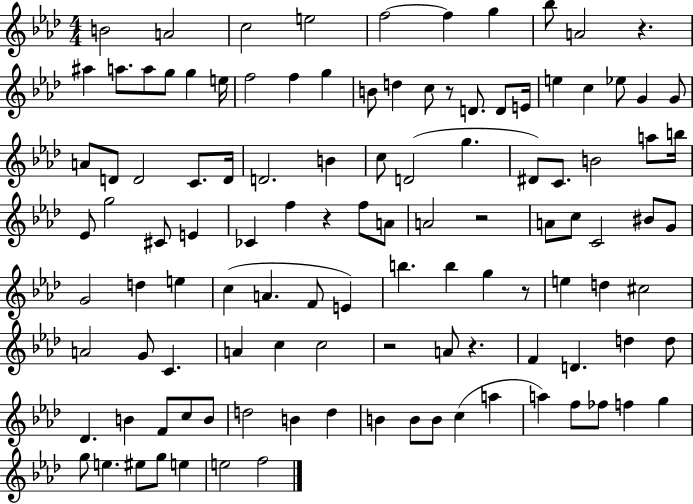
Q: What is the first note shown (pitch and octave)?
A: B4